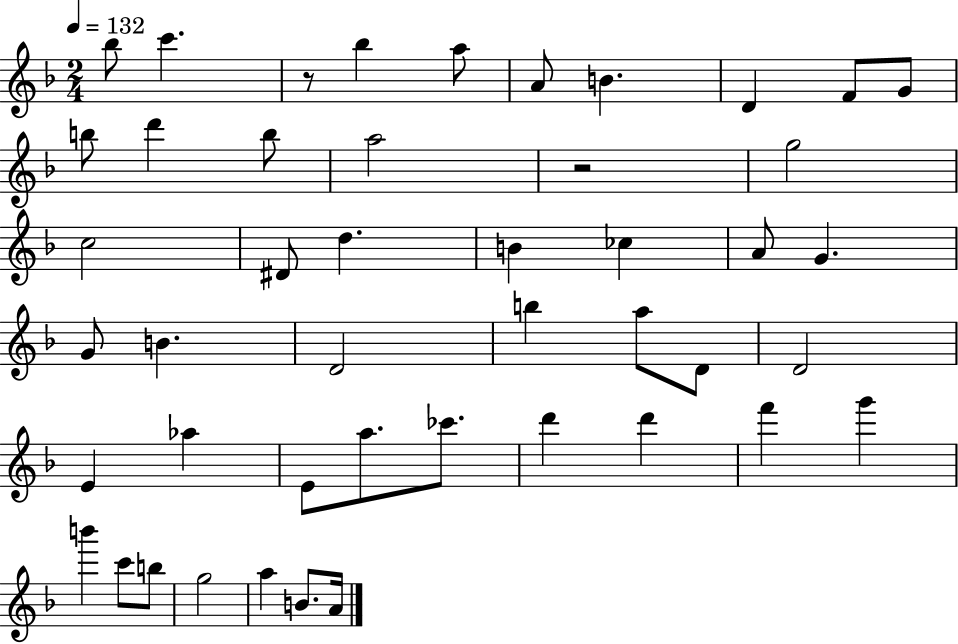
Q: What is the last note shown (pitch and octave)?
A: A4